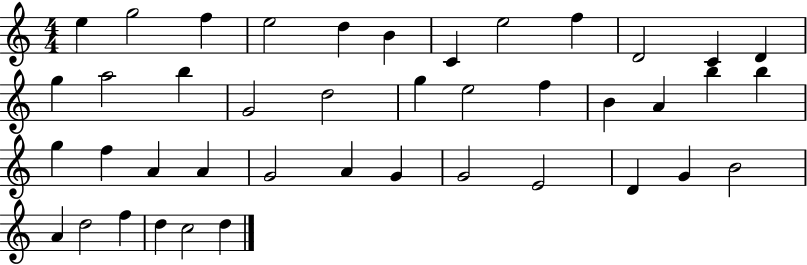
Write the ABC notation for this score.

X:1
T:
M:4/4
L:1/8
K:C
e2 g4 f2 | e4 d2 B2 | C2 e4 f2 | D4 C2 D2 |
g2 a4 b2 | G4 d4 | g2 e4 f2 | B2 A2 b2 b2 |
g2 f2 A2 A2 | G4 A2 G2 | G4 E4 | D2 G2 B4 |
A2 d4 f2 | d2 c4 d2 |]